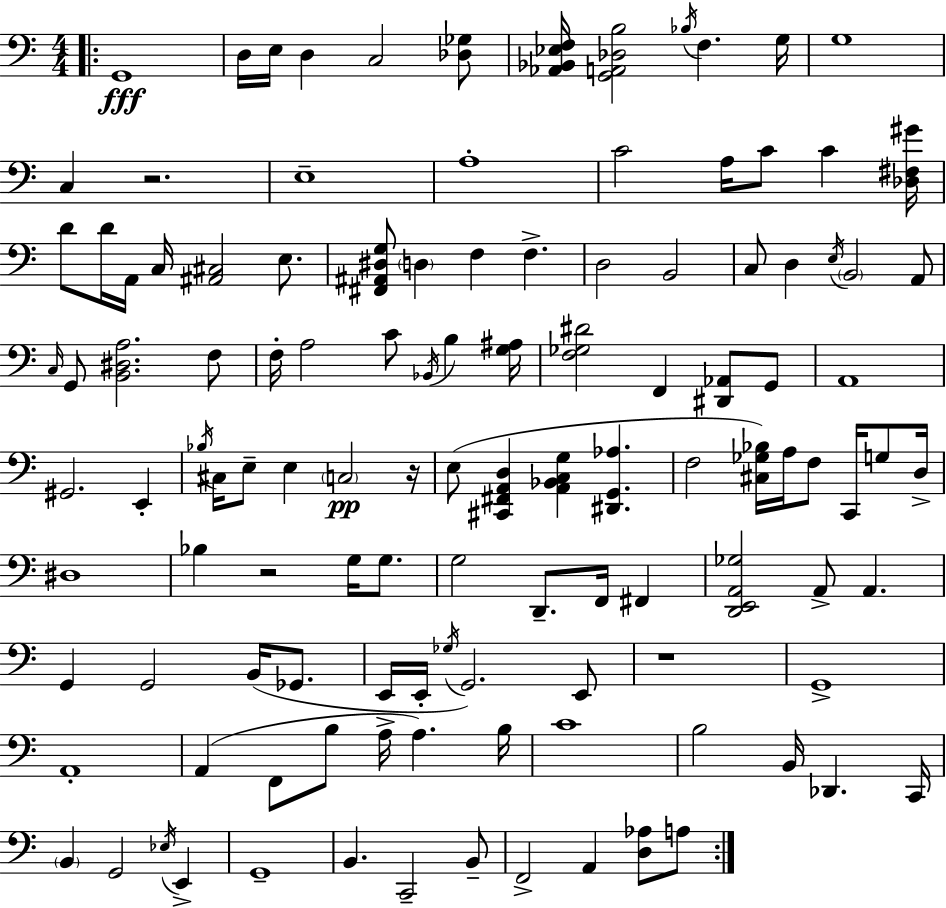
G2/w D3/s E3/s D3/q C3/h [Db3,Gb3]/e [Ab2,Bb2,Eb3,F3]/s [G2,A2,Db3,B3]/h {Bb3/s} F3/q. G3/s G3/w C3/q R/h. E3/w A3/w C4/h A3/s C4/e C4/q [Db3,F#3,G#4]/s D4/e D4/s A2/s C3/s [A#2,C#3]/h E3/e. [F#2,A#2,D#3,G3]/e D3/q F3/q F3/q. D3/h B2/h C3/e D3/q {E3/s} B2/h A2/e {C3/s} G2/e [B2,D#3,A3]/h. F3/e F3/s A3/h C4/e {Bb2/s} B3/q [G3,A#3]/s [F3,Gb3,D#4]/h F2/q [D#2,Ab2]/e G2/e A2/w G#2/h. E2/q {Bb3/s} C#3/s E3/e E3/q C3/h R/s E3/e [C#2,F#2,A2,D3]/q [A2,Bb2,C3,G3]/q [D#2,G2,Ab3]/q. F3/h [C#3,Gb3,Bb3]/s A3/s F3/e C2/s G3/e D3/s D#3/w Bb3/q R/h G3/s G3/e. G3/h D2/e. F2/s F#2/q [D2,E2,A2,Gb3]/h A2/e A2/q. G2/q G2/h B2/s Gb2/e. E2/s E2/s {Gb3/s} G2/h. E2/e R/w G2/w A2/w A2/q F2/e B3/e A3/s A3/q. B3/s C4/w B3/h B2/s Db2/q. C2/s B2/q G2/h {Eb3/s} E2/q G2/w B2/q. C2/h B2/e F2/h A2/q [D3,Ab3]/e A3/e